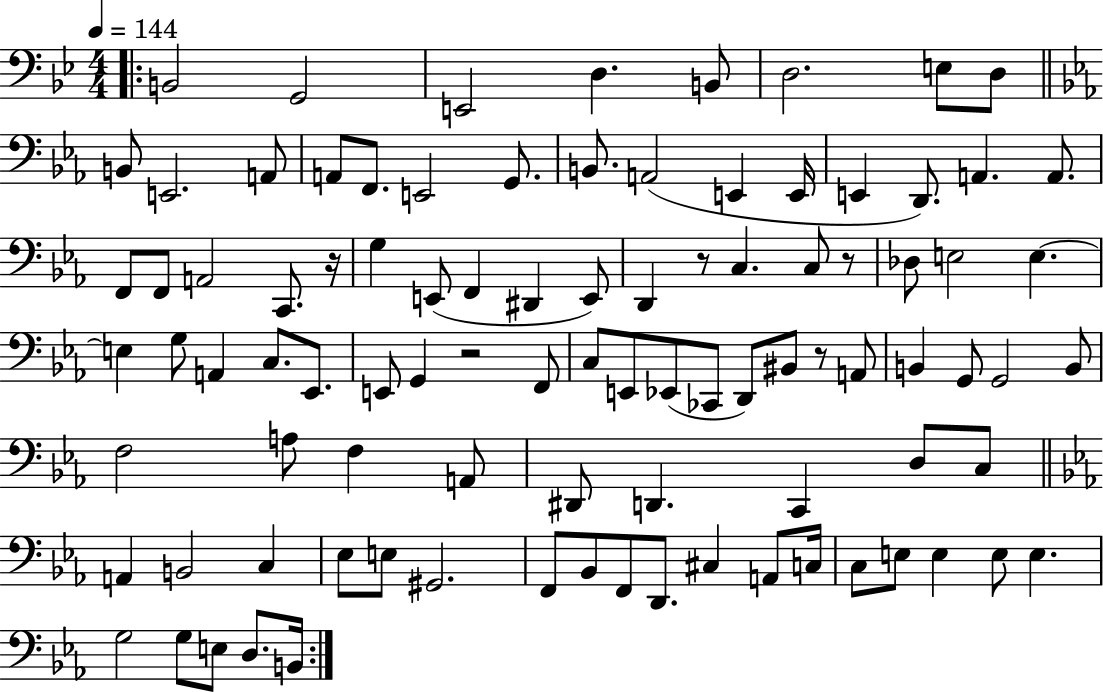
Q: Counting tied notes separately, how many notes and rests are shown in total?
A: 94